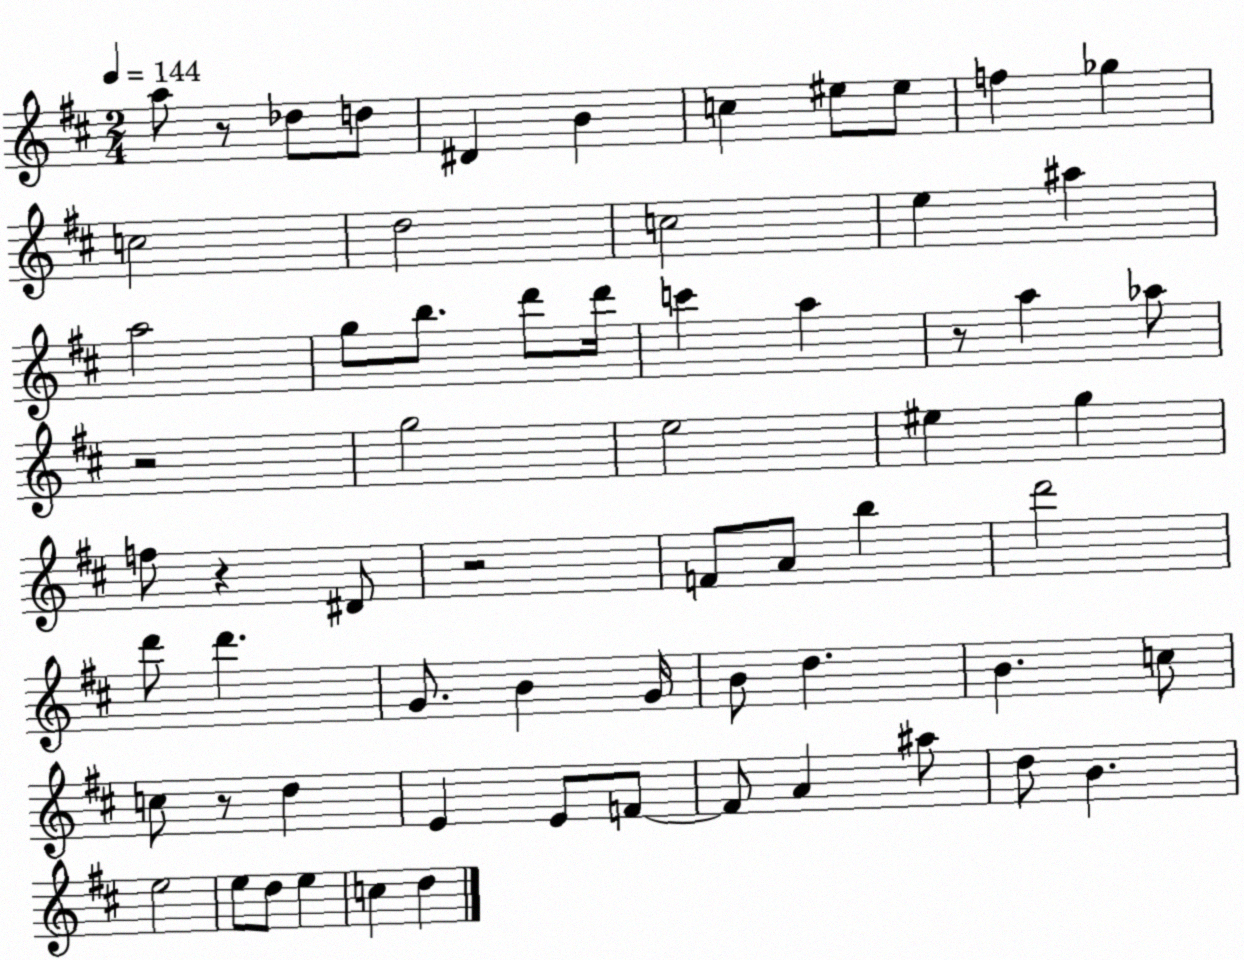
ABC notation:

X:1
T:
M:2/4
L:1/8
Q:1/4=144
K:D
a z _d =d | ^D2 B2 | =c2 ^e ^e | =f2 _g2 |
=c4 | d4 | =c4 | e2 ^a2 |
a4 | g b3/2 d' d'/2 | =c'2 a2 | z a2 _a |
z4 | g4 | e4 | ^e2 g2 |
=f z2 ^D | z4 | =F A b2 | d'4 |
d' d'3 | G3/2 B2 G/2 | B d3 | B3 =c |
=c z d2 | E2 E =F- | =F A2 ^a | d B3 |
e4 | e d e2 | =c2 d2 |]